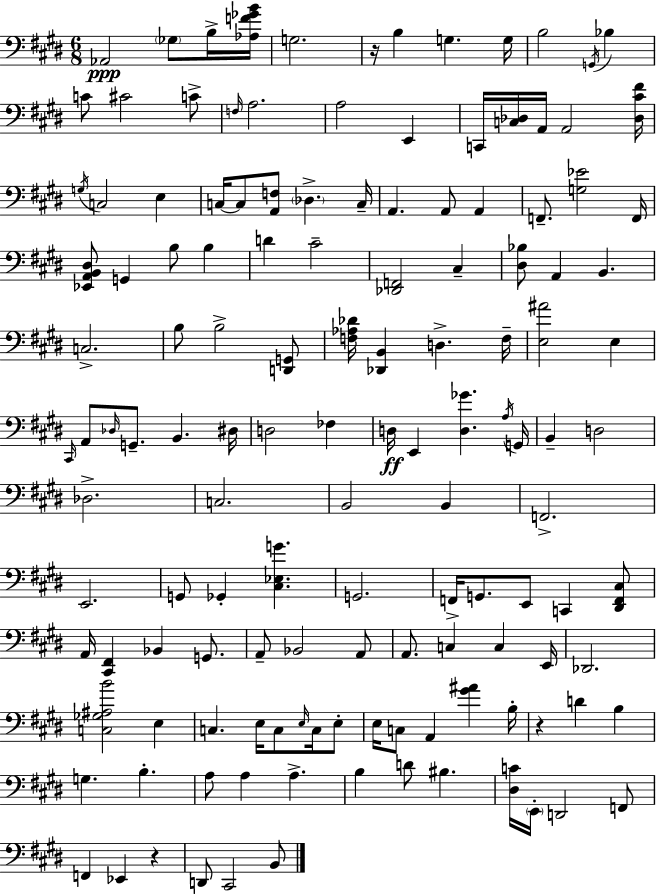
X:1
T:
M:6/8
L:1/8
K:E clef=bass
!ppp!_A,,4 _G, !accent!B,/2 [_A,=F_GB]/2 | =G,6 | z/2 B,2 =G,3 =G,/2 | B,4 {/=G,,/2} _B,2 |
=C ^C4 !accent!=C | {=F,/2} A,6 | A,4 E,,2 | =C,,/2 [=C,_D,]/2 A,,/2 A,,4 [_D,^CF]/2 |
{/=G,/2} =C,4 E,2 | =C,/2- =C, [A,,=F,] !accent!_D,3 !tenuto!=C,/2 | A,,3 A,, A,,2 | !tenuto!=F,,3/2 [=G,_E]4 =F,,/2 |
[_E,,A,,B,,D,] =G,,2 B, B,2 | =D2 !tenuto!C4 | [_D,,=F,,]4 !tenuto!C,2 | [D,_B,] A,,2 =B,,3 |
!accent!=C,6 | B, !accent!B,4 [=D,,=G,,] | [=F,_A,_D]/2 [_D,,B,,]2 !accent!=D,3 !tenuto!=F,/2 | [E,^A]4 E,2 |
{C,,/2} A,, {_D,/2} !tenuto!=G,,3/2 B,,3 ^D,/2 | =D,4 _F,2 | !ff!=D,/2 E,,2 [=D,_G]3 {/A,/2} =G,,/2 | !tenuto!B,,2 =D,4 |
!accent!_D,6 | =C,6 | B,,4 B,,2 | !accent!=F,,6 |
E,,6 | =G,, ._G,,2 [C,_E,=G]3 | =G,,6 | !accent!=F,,/2 =G,,3/2 E,, =C,,2 [D,,=F,,^C,] |
A,,/2 [C,,F,,]2 _B,,2 =G,,3/2 | !tenuto!A,, _B,,4 A,, | A,,3/2 =C,2 =C,2 E,,/2 | _D,,6 |
[=C,_G,^A,B]4 E,2 | =C,3 E,/2 =C, {E,/2} =C,/2 .E, | E,/2 =C, A,,2 [G^A]2 .B,/2 | z2 =D2 B,2 |
=G,3 .B,3 | A, A,2 !accent!A,3 | B,2 =D ^B,3 | [D,=C]/2 .E,,/2 =D,,4 =F,, |
=F,,2 _E,,2 z2 | =D,, C,,4 B,, |]